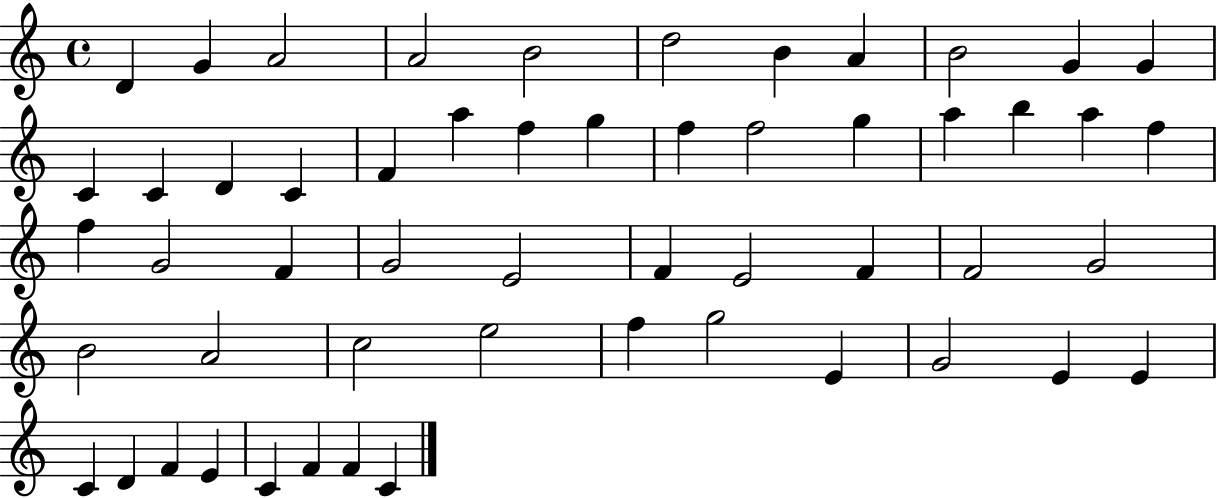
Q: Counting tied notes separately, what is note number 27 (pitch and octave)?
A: F5